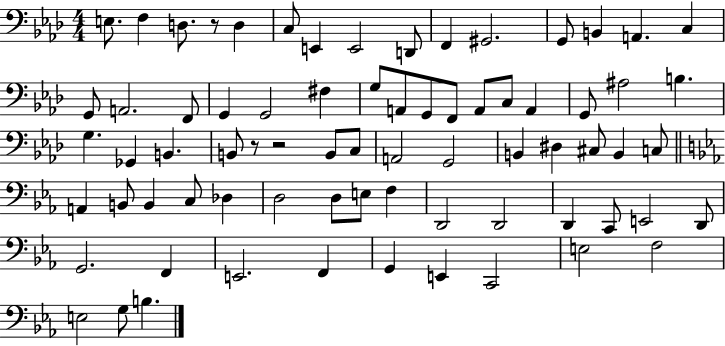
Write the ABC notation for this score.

X:1
T:
M:4/4
L:1/8
K:Ab clef=bass
=E,3/2 F,2 =D,3/2 z =D,2 | C, =E,,2 =E,,4 =D,, | F,,2 ^G,,6 | G,, =B,,2 =A,,3 C,2 |
G,, =A,,6 F,, | G,,2 G,,4 ^F,2 | G, =A,, G,, F,, =A,, C, =A,,2 | G,, ^A,4 =B,3 |
G,3 _G,,2 =B,,3 | =B,, z z4 =B,, C, | =A,,4 G,,4 | =B,,2 ^D,2 ^C, =B,,2 =C, ||
K:Cm clef=bass
=A,,2 =B,, =B,,2 C, _D,2 | D,4 D, =E, F,2 | D,,4 D,,4 | D,,2 C,, =E,,4 D,, |
G,,6 F,,2 | =E,,6 F,,2 | G,,2 =E,,2 C,,4 | =E,4 F,4 |
=E,4 G, =B,3 |]